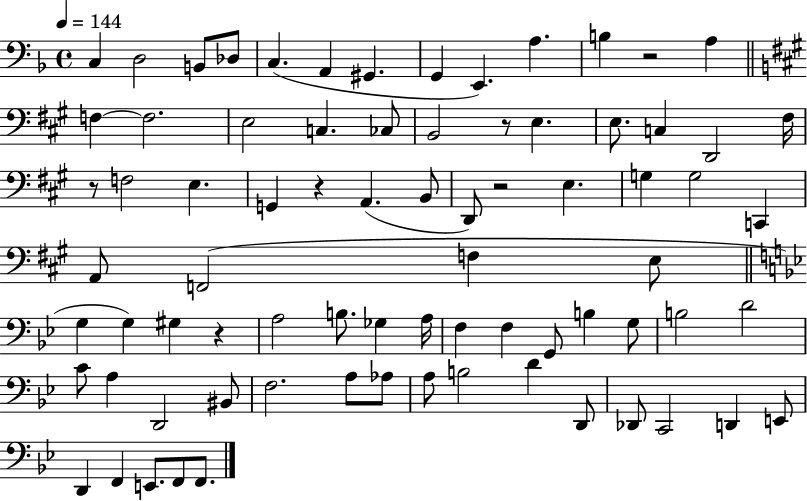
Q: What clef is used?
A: bass